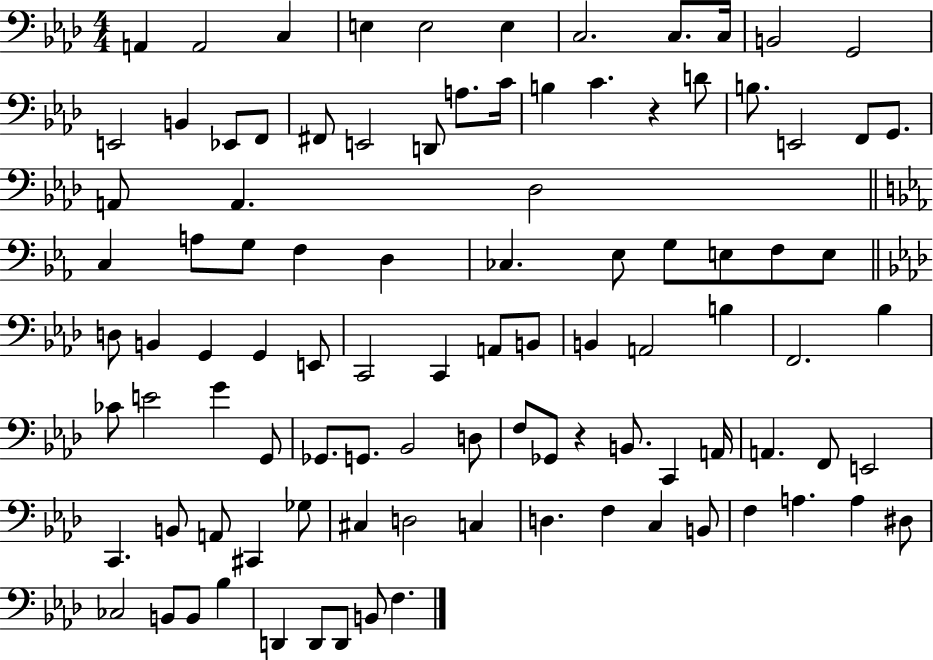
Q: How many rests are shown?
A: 2